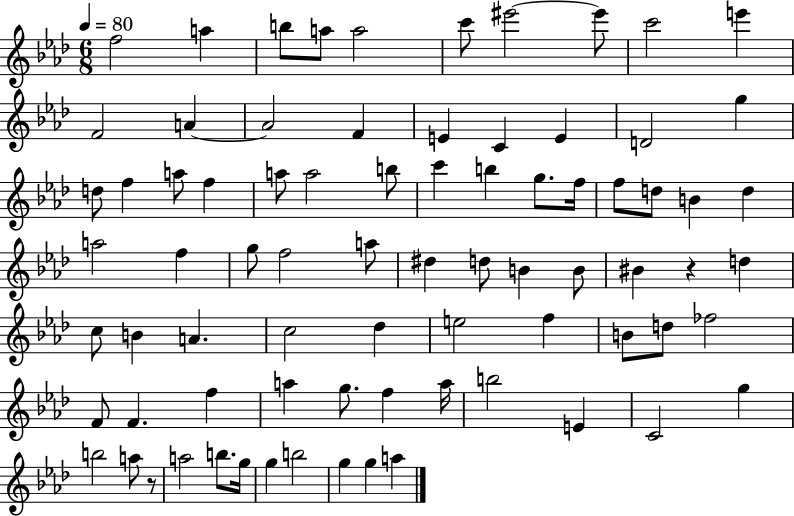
F5/h A5/q B5/e A5/e A5/h C6/e E#6/h E#6/e C6/h E6/q F4/h A4/q A4/h F4/q E4/q C4/q E4/q D4/h G5/q D5/e F5/q A5/e F5/q A5/e A5/h B5/e C6/q B5/q G5/e. F5/s F5/e D5/e B4/q D5/q A5/h F5/q G5/e F5/h A5/e D#5/q D5/e B4/q B4/e B#4/q R/q D5/q C5/e B4/q A4/q. C5/h Db5/q E5/h F5/q B4/e D5/e Fb5/h F4/e F4/q. F5/q A5/q G5/e. F5/q A5/s B5/h E4/q C4/h G5/q B5/h A5/e R/e A5/h B5/e. G5/s G5/q B5/h G5/q G5/q A5/q